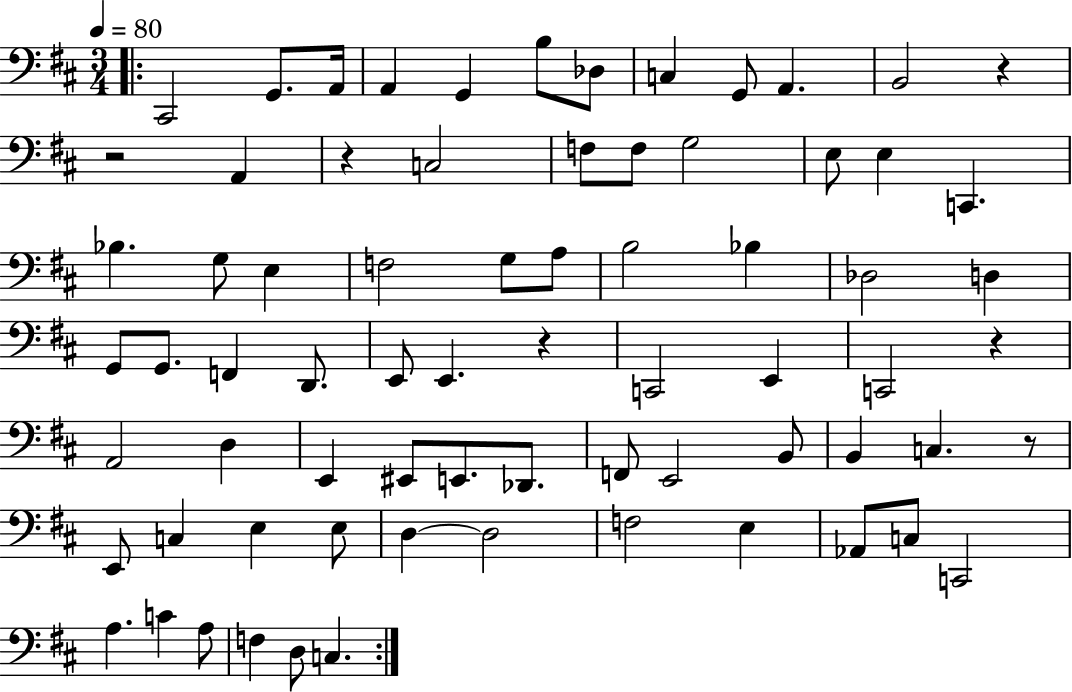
X:1
T:
M:3/4
L:1/8
Q:1/4=80
K:D clef=bass
|: C,,4 G,,3/2 A,,/2 | A,,2 G,,2 B, _D, | =C,2 G,, A,,3 | B,,4 z2 |
z4 A,,2 | z2 =C,4 | =F, =F, G,4 | E, E,2 =C,,3 |
_B,3 G, E,2 | =F,4 G, A, | B,4 _B,2 | _D,4 =D,2 |
G,, G,,3/2 =F,,2 D,,3/2 | E,, E,,3 z2 | =C,,4 E,,2 | =C,,4 z2 |
A,,4 D,2 | E,,2 ^E,, =E,,3/2 _D,,3/2 | =F,, E,,4 B,, | B,,2 =C,3 z |
E,, =C,2 E,2 E, | D,2- D,4 | =F,4 E,2 | _A,, =C, =C,,4 |
A,3 =C2 A, | =F,2 D, =C,3 :|